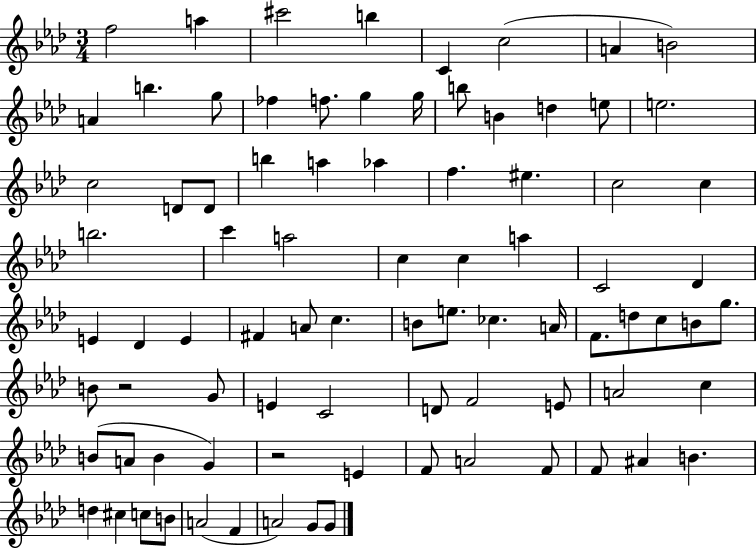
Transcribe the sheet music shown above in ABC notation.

X:1
T:
M:3/4
L:1/8
K:Ab
f4 =a2 | ^c'4 =b2 | C2 (c4 | =A2 =B4) |
=A2 =b3 g | _f2 =f3/2 g2 g/2 | =b =B2 =d2 =e | =e6 |
c4 =D =D | =b2 =a2 _a2 | f3 ^e3 | c4 c2 |
=b6 | c'2 =a4 | c2 c2 =a2 | C4 D2 |
=E2 D2 =E2 | ^F2 =A c3 | =B =e3/2 _c3 =A/2 | F3/2 =d c =B g3/2 |
=B z4 G | =E2 C4 | =D F4 =E | =A4 c2 |
(=B =A =B2 G2) | z4 =E2 | F =A4 F | F ^A2 =B3 |
=d2 ^c2 =c =B | (=A4 F2 | =A4) G G |]